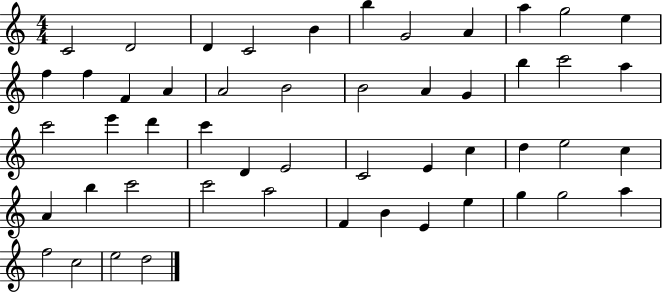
X:1
T:
M:4/4
L:1/8
K:C
C4 D4 | D2 C4 B2 | b2 G4 A2 | a2 g4 e2 |
f2 f2 F2 A2 | A4 B4 | B4 A2 G2 | b2 c'4 a2 |
c'4 e'2 d'2 | c'2 D2 E4 | C4 E2 c2 | d2 e4 c2 |
A2 b2 c'4 | c'4 a4 | F2 B2 E2 e2 | g2 g4 a2 |
f4 c4 | e4 d4 |]